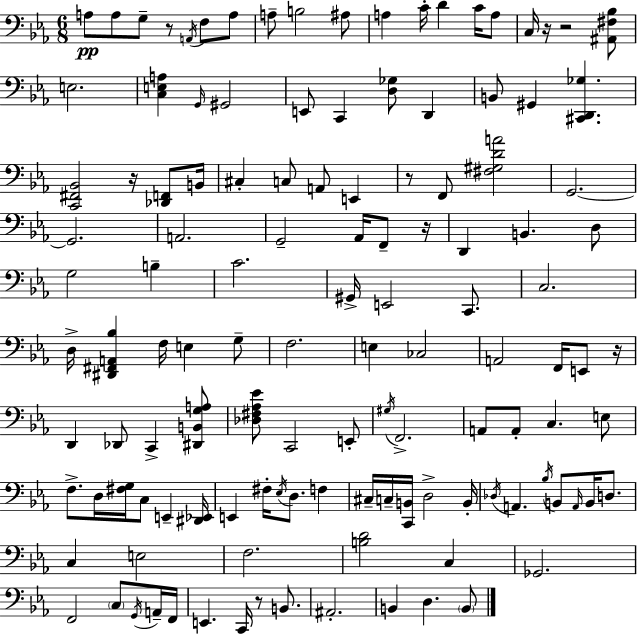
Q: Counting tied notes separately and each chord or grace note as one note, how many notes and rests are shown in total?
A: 125